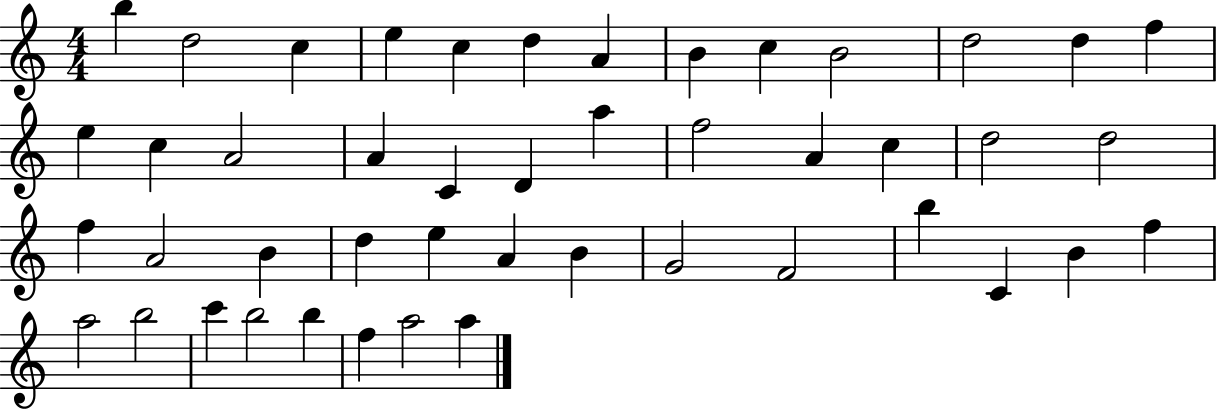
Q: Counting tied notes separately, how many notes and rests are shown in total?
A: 46